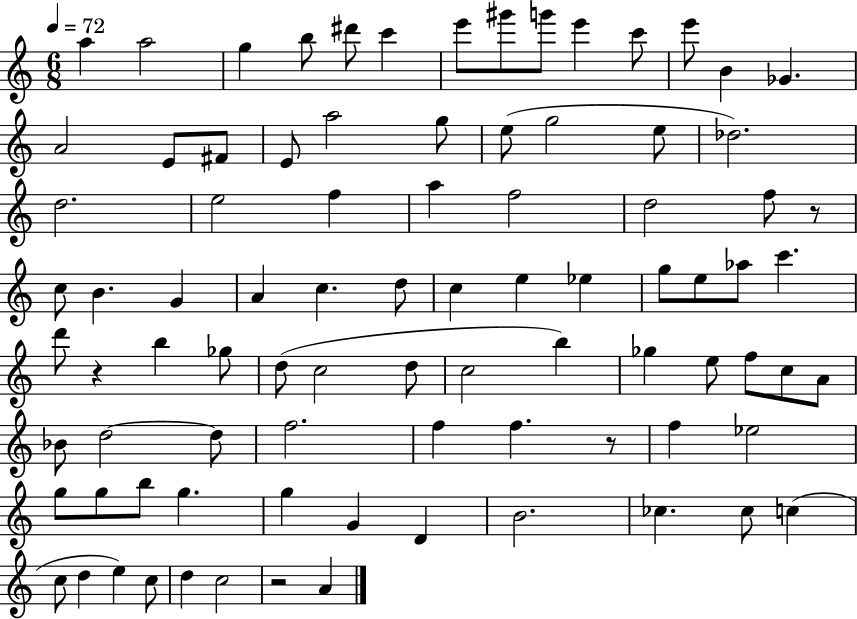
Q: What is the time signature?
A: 6/8